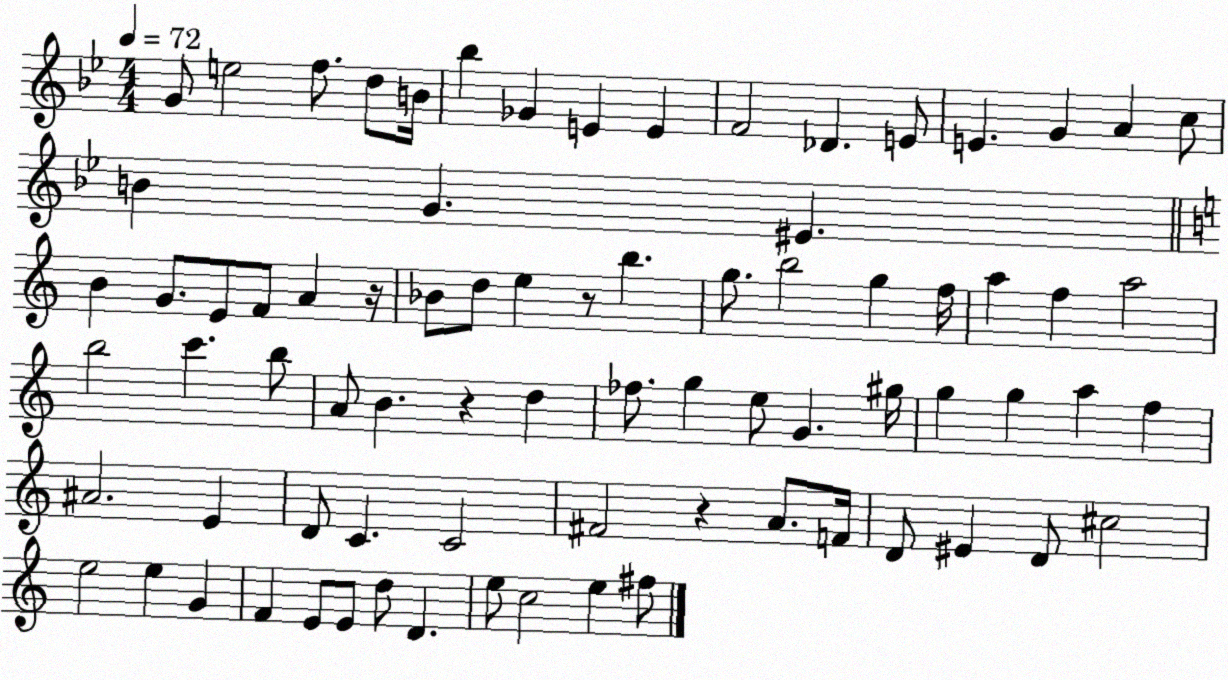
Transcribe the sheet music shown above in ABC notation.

X:1
T:
M:4/4
L:1/8
Q:1/4=72
K:Bb
G =e4 f3/2 d =B/2 | b2 _G2 =E2 =E2 | F4 _D3 =E | =E3 G2 A2 c |
=B2 G3 ^E3 ||
K:C
B2 G3/2 E F A2 z/2 | _B d e2 z =b3 | g3/2 b4 g2 f/2 | a2 f2 a4 |
b4 c'3 b | A B3 z2 d2 | _f3/2 g2 e G3 ^g/2 | g2 g2 a2 f2 |
^A6 E2 | D C3 C4 | ^F4 z2 A3/2 =F/2 | D ^E2 D ^c4 |
e4 e2 G2 | F2 E E d D3 | e c4 e2 ^f |]